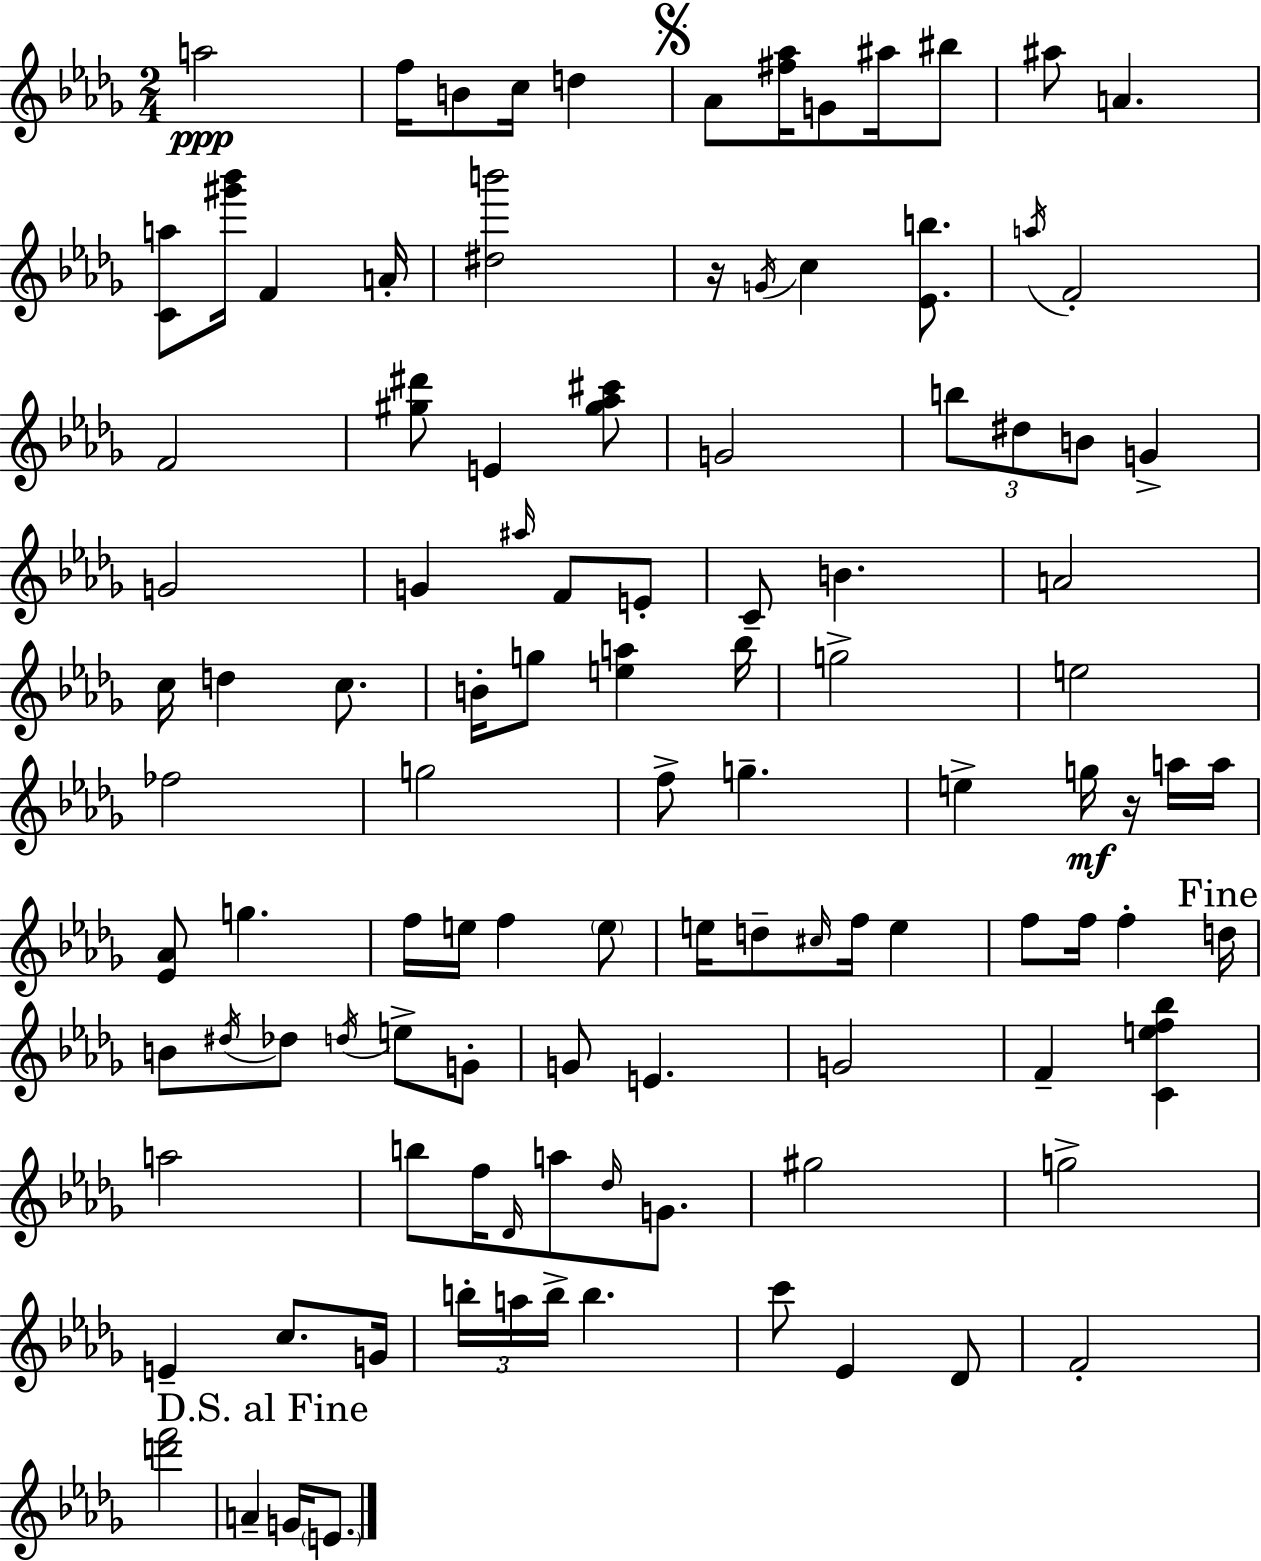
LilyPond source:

{
  \clef treble
  \numericTimeSignature
  \time 2/4
  \key bes \minor
  a''2\ppp | f''16 b'8 c''16 d''4 | \mark \markup { \musicglyph "scripts.segno" } aes'8 <fis'' aes''>16 g'8 ais''16 bis''8 | ais''8 a'4. | \break <c' a''>8 <gis''' bes'''>16 f'4 a'16-. | <dis'' b'''>2 | r16 \acciaccatura { g'16 } c''4 <ees' b''>8. | \acciaccatura { a''16 } f'2-. | \break f'2 | <gis'' dis'''>8 e'4 <gis'' aes'' cis'''>8 | g'2 | \tuplet 3/2 { b''8 dis''8 b'8 } g'4-> | \break g'2 | g'4 \grace { ais''16 } f'8 e'8-. | c'8-- b'4. | a'2 | \break c''16 d''4 c''8. | b'16-. g''8 <e'' a''>4 bes''16 | g''2-> | e''2 | \break fes''2 | g''2 | f''8-> g''4.-- | e''4-> g''16\mf r16 a''16 a''16 | \break <ees' aes'>8 g''4. | f''16 e''16 f''4 \parenthesize e''8 | e''16 d''8-- \grace { cis''16 } f''16 e''4 | f''8 f''16 f''4-. d''16 | \break \once \override Score.RehearsalMark.break-visibility = #begin-of-line-invisible \once \override Score.RehearsalMark.self-alignment-X = #RIGHT \mark "Fine" b'8 \acciaccatura { dis''16 } des''8 \acciaccatura { d''16 } e''8-> g'8-. | g'8 e'4. | g'2 | f'4-- <c' e'' f'' bes''>4 | \break a''2 | b''8 f''16 \grace { des'16 } a''8 \grace { des''16 } g'8. | gis''2 | g''2-> | \break e'4-- c''8. g'16 | \tuplet 3/2 { b''16-. a''16 b''16-> } b''4. | c'''8 ees'4 des'8 | f'2-. | \break <d''' f'''>2 | a'4-- g'16 \parenthesize e'8. | \once \override Score.RehearsalMark.break-visibility = #begin-of-line-invisible \once \override Score.RehearsalMark.self-alignment-X = #RIGHT \mark "D.S. al Fine" \bar "|."
}